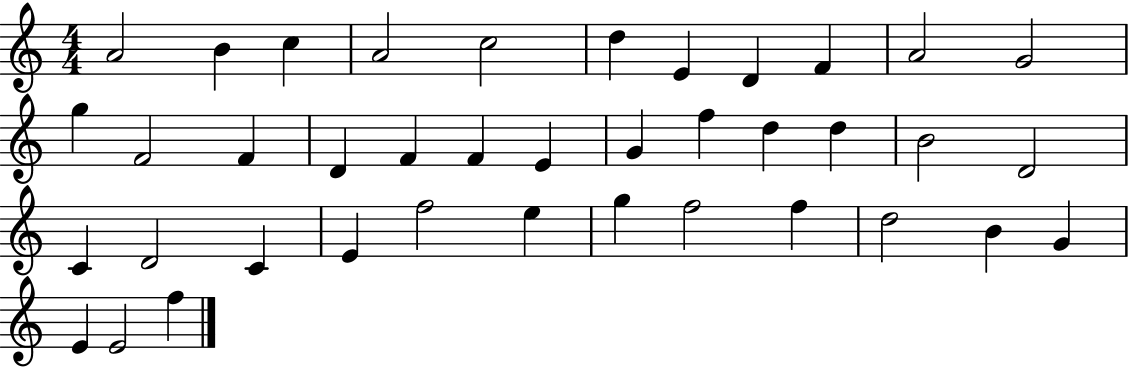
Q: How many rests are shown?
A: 0